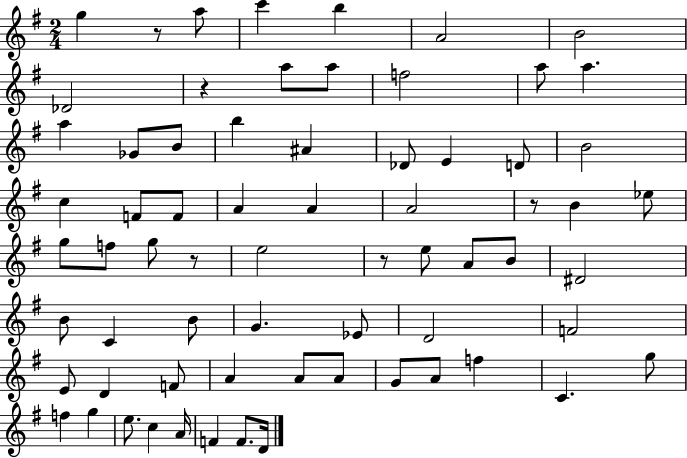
X:1
T:
M:2/4
L:1/8
K:G
g2 z a | c'2 b2 | A4 | B4 |
_D4 | z2 a a | =f4 | a a3 |
a2 _G B | b2 ^A2 | _D E2 =D | B4 |
c2 =F =F | A2 A2 | A4 | z B2 _e |
g =f g z | e4 | z e A B | ^D4 |
B C2 B | G3 _E | D4 | =F4 |
E D2 =F | A2 A A | G A =f2 | C3 g |
=f2 g2 | e3/2 c2 A/2 | =F2 =F3/2 D/2 |]